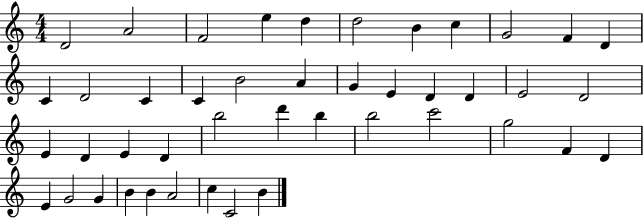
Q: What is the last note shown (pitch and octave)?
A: B4